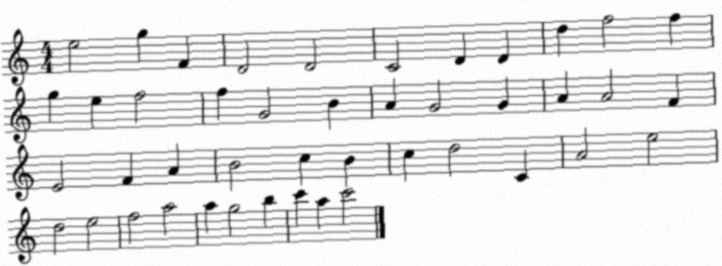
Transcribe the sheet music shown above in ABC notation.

X:1
T:
M:4/4
L:1/8
K:C
e4 g2 F2 | D4 D4 | C4 D2 D2 | d2 f4 f2 |
g2 e2 f4 | f2 G4 B2 | A2 G4 G2 | A2 A4 F2 |
E4 F2 A2 | B4 c2 B2 | c2 d4 C2 | A4 e4 |
d4 e4 | f4 a4 | a2 g4 b2 | c'2 a2 c'4 |]